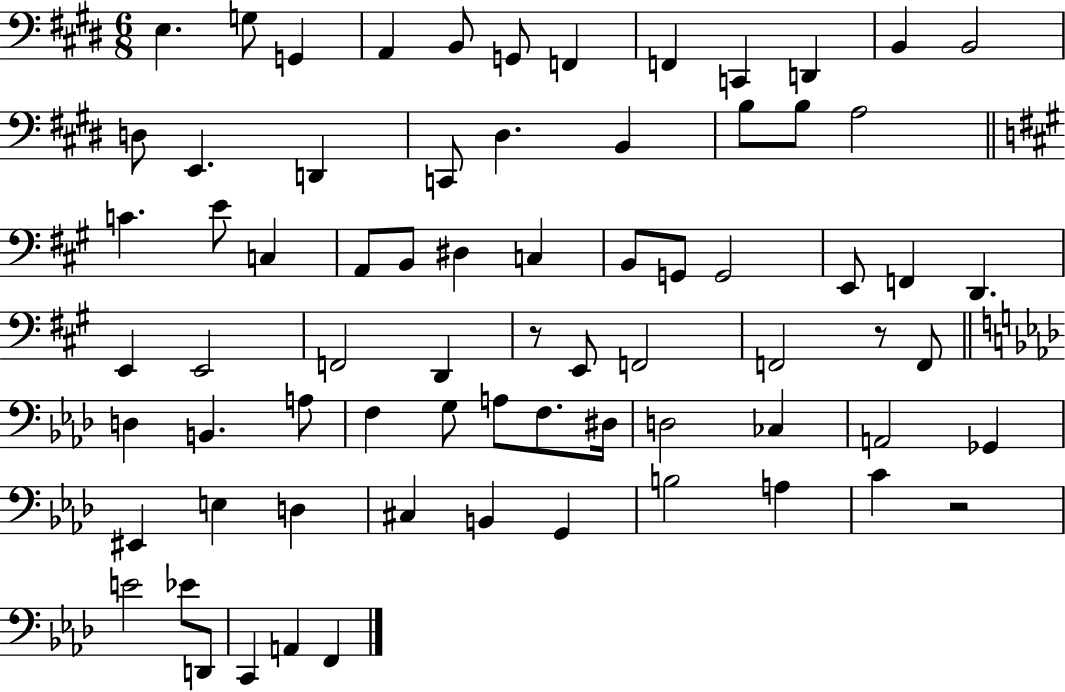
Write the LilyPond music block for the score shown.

{
  \clef bass
  \numericTimeSignature
  \time 6/8
  \key e \major
  e4. g8 g,4 | a,4 b,8 g,8 f,4 | f,4 c,4 d,4 | b,4 b,2 | \break d8 e,4. d,4 | c,8 dis4. b,4 | b8 b8 a2 | \bar "||" \break \key a \major c'4. e'8 c4 | a,8 b,8 dis4 c4 | b,8 g,8 g,2 | e,8 f,4 d,4. | \break e,4 e,2 | f,2 d,4 | r8 e,8 f,2 | f,2 r8 f,8 | \break \bar "||" \break \key f \minor d4 b,4. a8 | f4 g8 a8 f8. dis16 | d2 ces4 | a,2 ges,4 | \break eis,4 e4 d4 | cis4 b,4 g,4 | b2 a4 | c'4 r2 | \break e'2 ees'8 d,8 | c,4 a,4 f,4 | \bar "|."
}